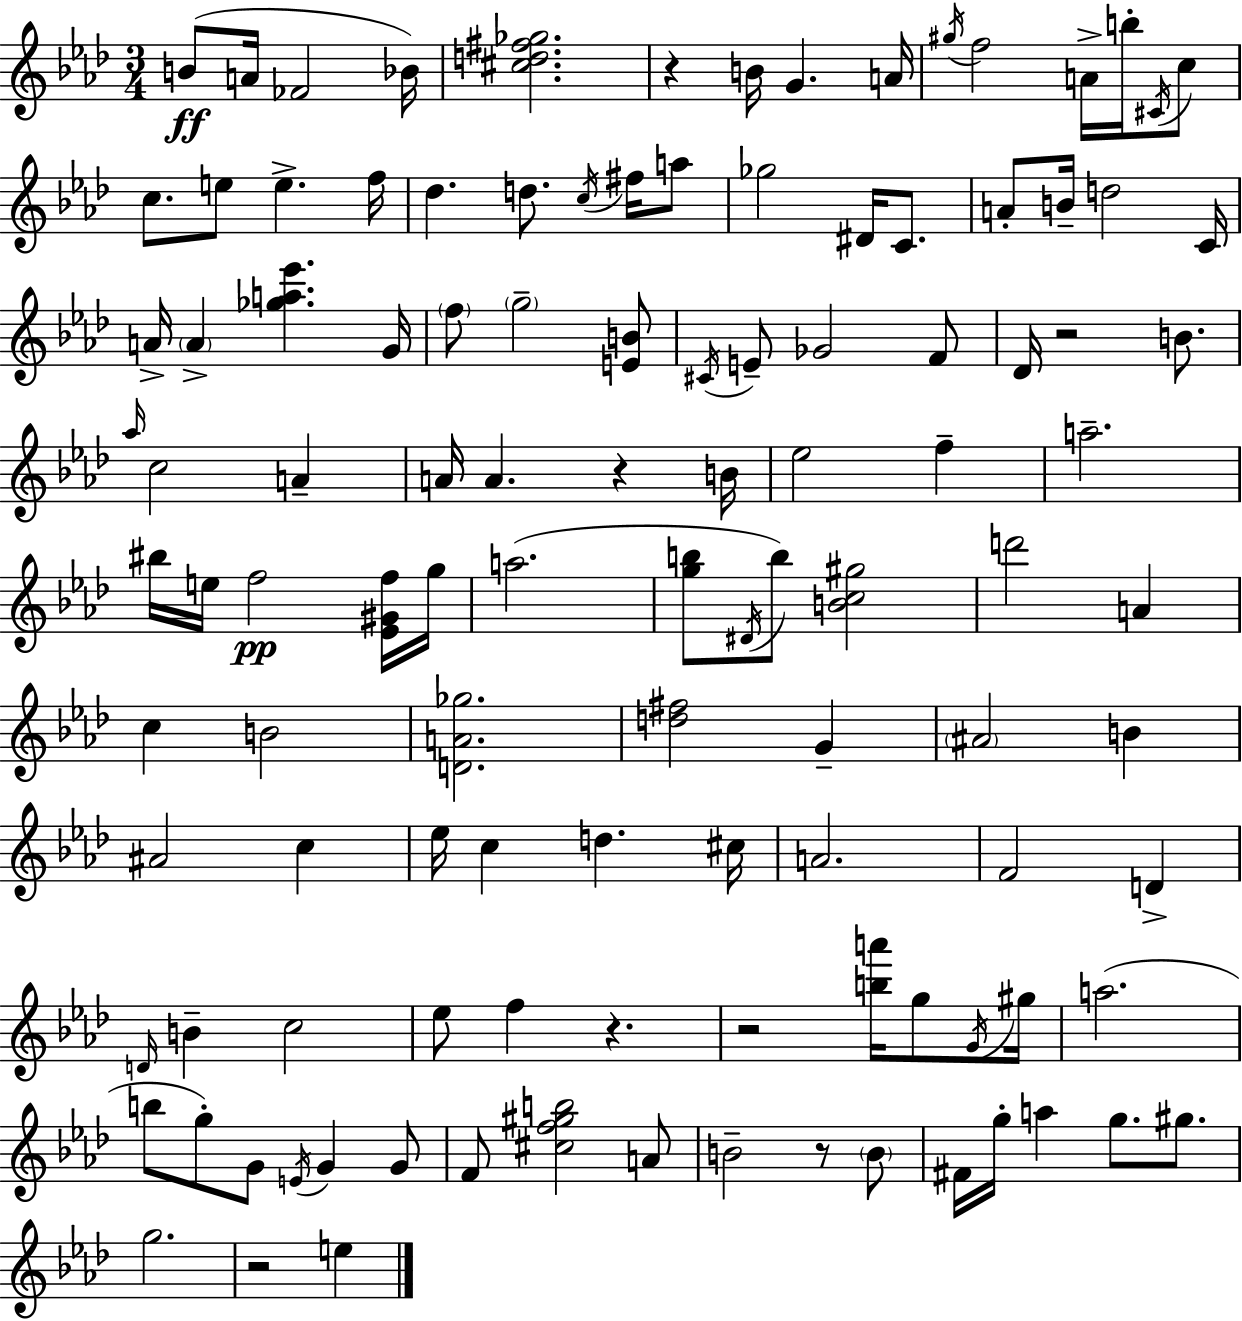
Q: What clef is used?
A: treble